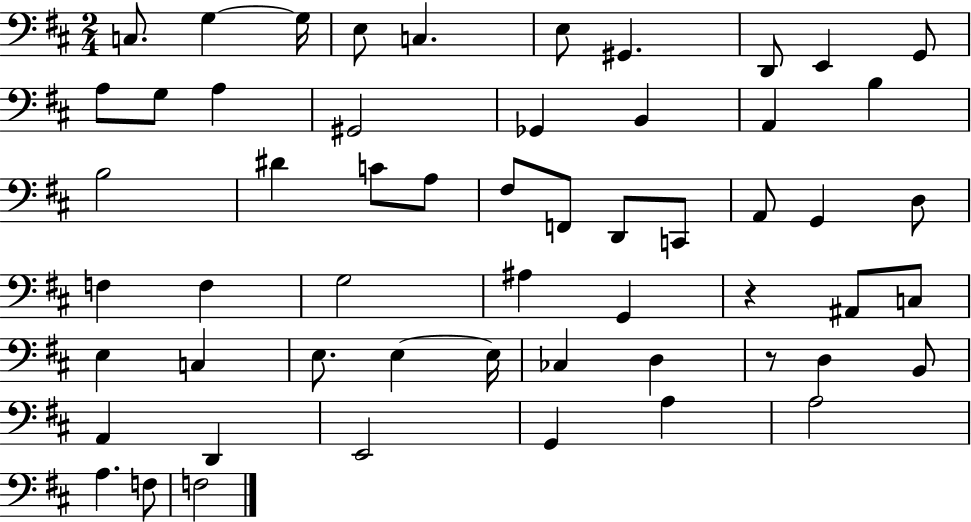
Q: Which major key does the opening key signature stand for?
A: D major